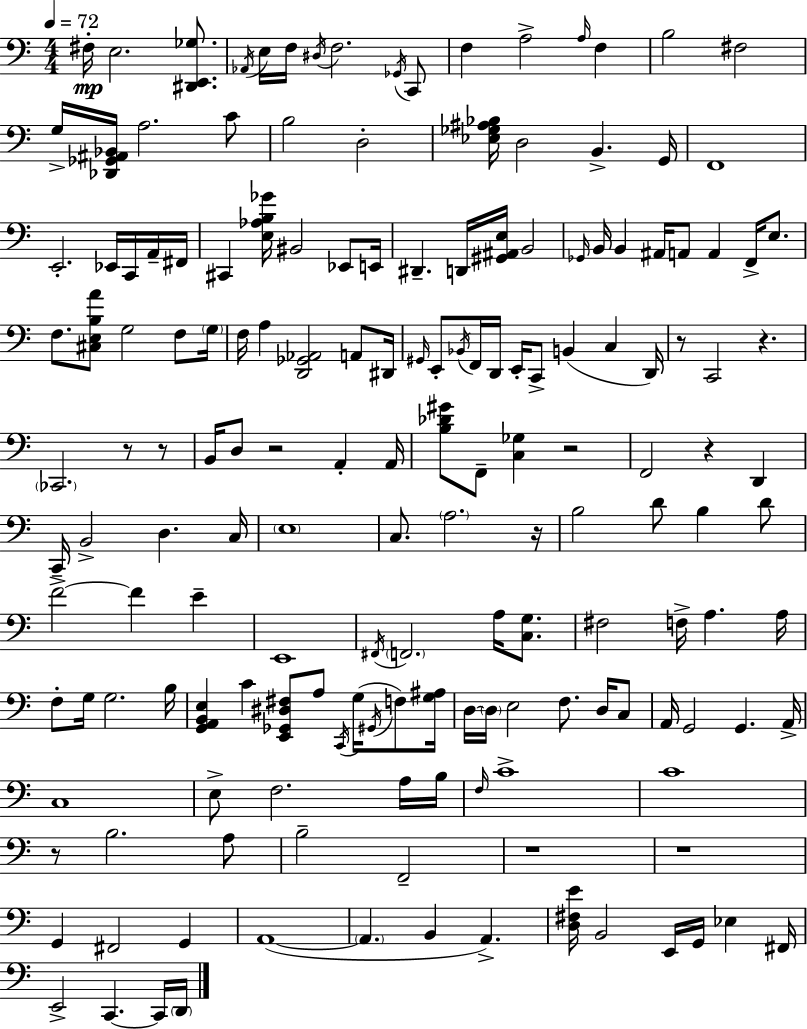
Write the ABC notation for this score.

X:1
T:
M:4/4
L:1/8
Q:1/4=72
K:Am clef=bass
!mp!.^F,/2 E,6 [^D,,E,,_G,]3/2 | {/_A,,/2} E,/2 F,/2 {/^D,/2} F,6 {/_G,,/2} C,, | F,2 !accent!A,4 {A,/2} F,2 | B,4 ^F,4 |
!accent!G,/2 [_D,,_G,,^A,,_B,,]/2 =A,6 C | B,4 .D,4 | [_E,_G,^A,_B,]/2 D,4 !accent!=B,,3 =G,,/2 | F,,8 |
.E,,6 _E,,/2 C,,/2 !tenuto!A,,/2 ^F,,/2 | ^C,,2 [E,_A,B,_G]/2 ^B,,4 _E,, =E,,/2 | !tenuto!^D,,3 =D,,/2 [^G,,^A,,E,]/2 B,,4 | {_G,,/2} B,,/2 B,,2 ^A,,/2 =A,, =A,,2 !accent!F,,/2 E,3/2 |
F,3/2 [^C,E,B,A] G,4 F, G,/2 | F,/2 A,2 [D,,_G,,_A,,]4 =A,, ^D,,/2 | {^G,,/2} .E,, {/_B,,/2} F,,/2 D,,/2 .E,,/2 !accent!C,, (=B,,2 C,2 D,,/2) | z C,,4 z3 |
_C,,6 z z | B,,/2 D, z4 .A,,2 A,,/2 | [B,_D^G] !tenuto!F,, [C,_G,]2 z4 | F,,4 z2 D,,2 |
!tenuto!C,,/2 !accent!B,,4 D,3 C,/2 | E,8 | C,3/2 A,6 z/2 | B,4 D B,2 D |
!accent!F4- F2 !tenuto!E2 | E,,8 | {/^F,,/2} =F,,6 A,/2 [C,G,]3/2 | ^F,4 !accent!=F,/2 A,3 A,/2 |
.F, G,/2 G,6 B,/2 | [G,,A,,B,,E,]2 C2 [E,,_G,,^D,^F,] A, {/C,,/2} (=G,/2 {/^G,,/2} =F,) [=G,^A,]/2 | D,/2- D,/2 E,4 F,3/2 D,/2 C, | A,,/2 G,,4 G,,3 !accent!A,,/2 |
C,8 | !accent!E, F,6 A,/2 B,/2 | {F,/2} !accent!C8 | C8 |
z B,6 A, | !tenuto!B,4 !tenuto!F,,4 | z8 | z8 |
G,,2 ^F,,4 G,,2 | (A,,8- | A,,3 B,,2 !accent!A,,3) | [D,^F,E]/2 B,,4 E,,/2 G,,/2 _E,2 ^F,,/2 |
!accent!E,,4 C,,3- C,,/2 D,,/2 |]